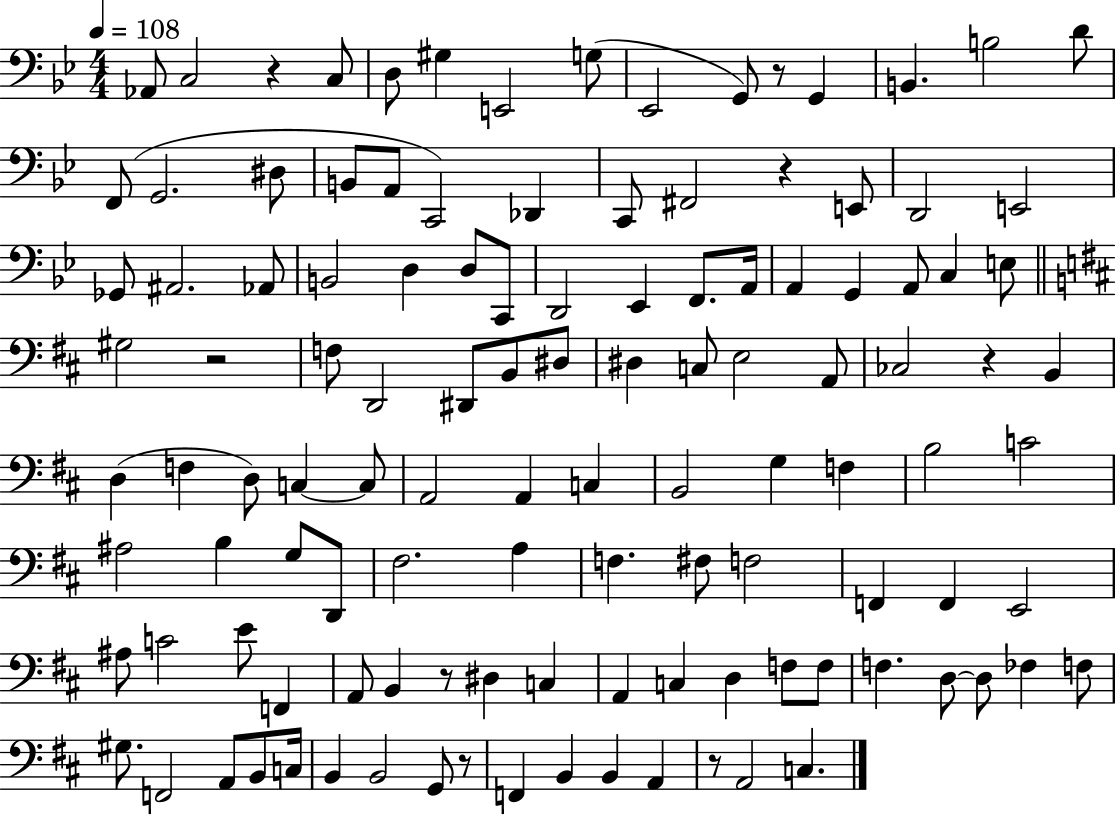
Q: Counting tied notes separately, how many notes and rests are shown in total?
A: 118